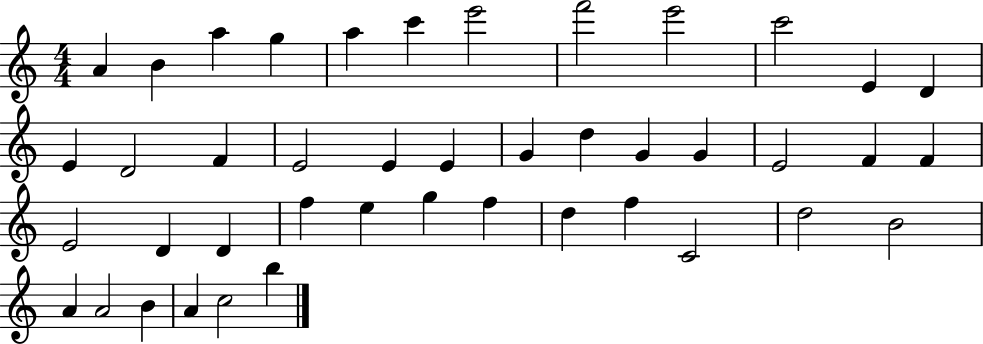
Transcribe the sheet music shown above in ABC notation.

X:1
T:
M:4/4
L:1/8
K:C
A2 B2 a2 g2 | a2 c'2 e'4 | f'4 e'4 | c'4 E2 D2 |
E2 D4 F2 | E4 E2 E2 | G2 d2 G2 G2 | E4 F2 F2 |
E4 D2 D2 | f2 e2 g2 f2 | d2 f2 C4 | d4 B4 |
A2 A4 B2 | A2 c4 b2 |]